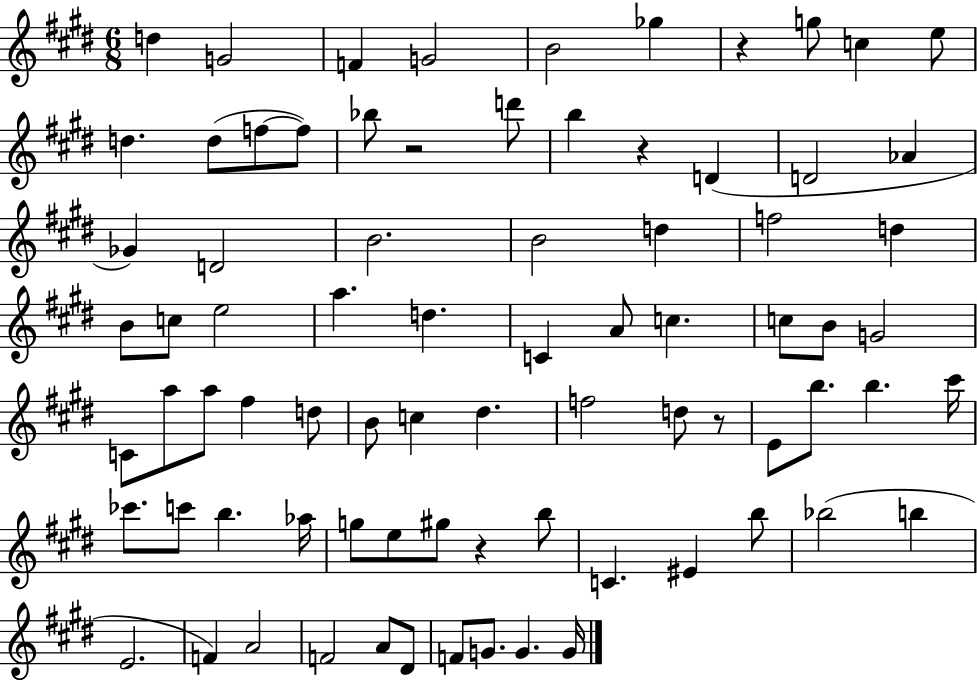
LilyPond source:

{
  \clef treble
  \numericTimeSignature
  \time 6/8
  \key e \major
  d''4 g'2 | f'4 g'2 | b'2 ges''4 | r4 g''8 c''4 e''8 | \break d''4. d''8( f''8~ f''8) | bes''8 r2 d'''8 | b''4 r4 d'4( | d'2 aes'4 | \break ges'4) d'2 | b'2. | b'2 d''4 | f''2 d''4 | \break b'8 c''8 e''2 | a''4. d''4. | c'4 a'8 c''4. | c''8 b'8 g'2 | \break c'8 a''8 a''8 fis''4 d''8 | b'8 c''4 dis''4. | f''2 d''8 r8 | e'8 b''8. b''4. cis'''16 | \break ces'''8. c'''8 b''4. aes''16 | g''8 e''8 gis''8 r4 b''8 | c'4. eis'4 b''8 | bes''2( b''4 | \break e'2. | f'4) a'2 | f'2 a'8 dis'8 | f'8 g'8. g'4. g'16 | \break \bar "|."
}